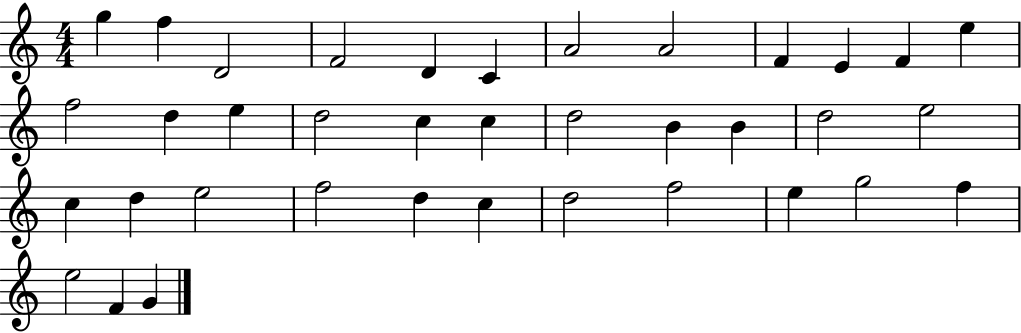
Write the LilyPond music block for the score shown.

{
  \clef treble
  \numericTimeSignature
  \time 4/4
  \key c \major
  g''4 f''4 d'2 | f'2 d'4 c'4 | a'2 a'2 | f'4 e'4 f'4 e''4 | \break f''2 d''4 e''4 | d''2 c''4 c''4 | d''2 b'4 b'4 | d''2 e''2 | \break c''4 d''4 e''2 | f''2 d''4 c''4 | d''2 f''2 | e''4 g''2 f''4 | \break e''2 f'4 g'4 | \bar "|."
}